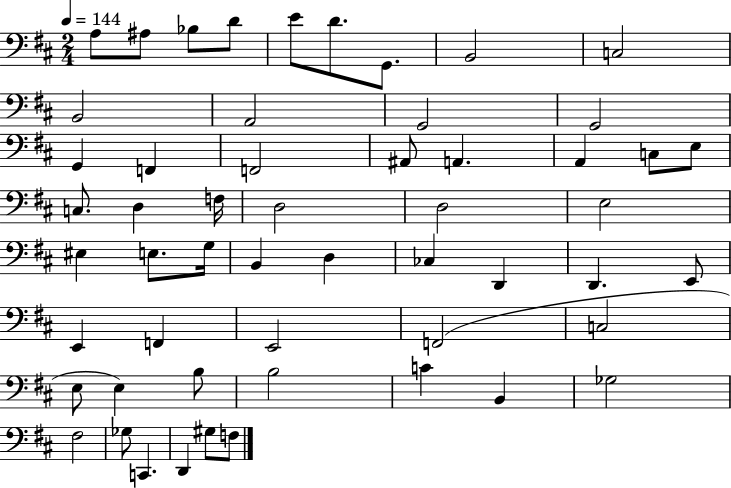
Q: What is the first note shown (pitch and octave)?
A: A3